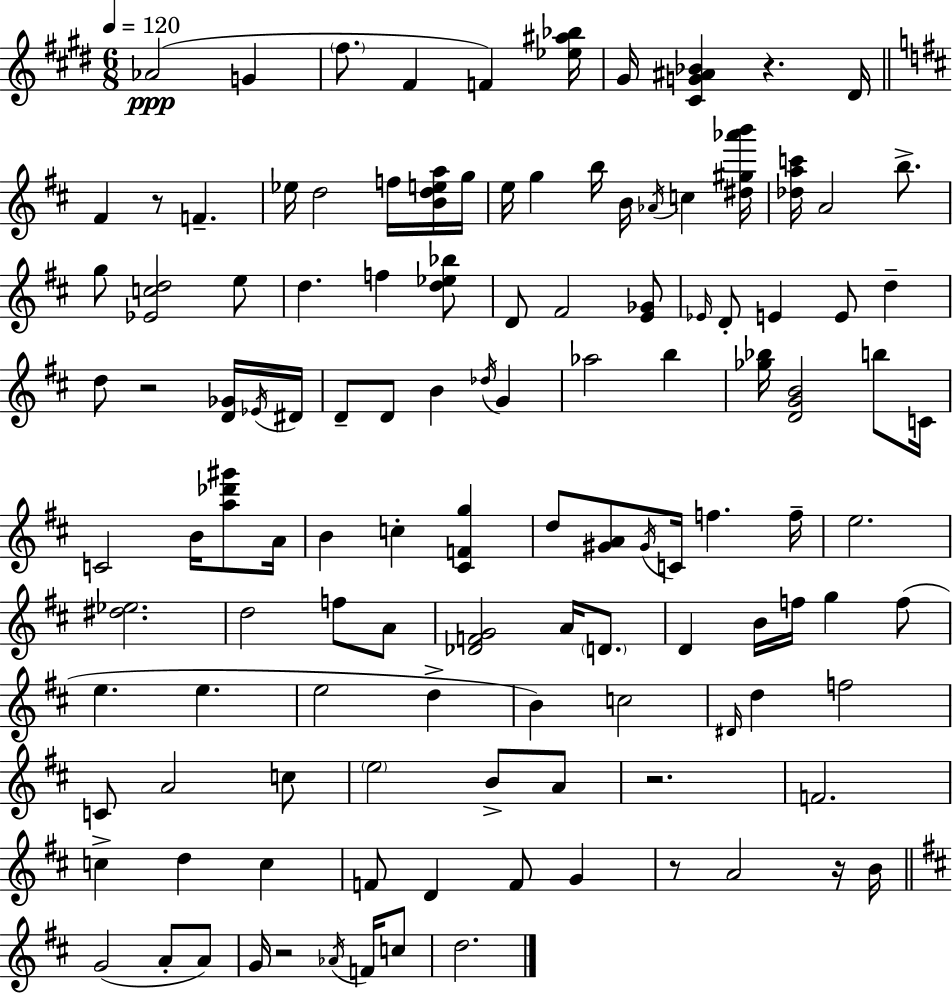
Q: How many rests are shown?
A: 7